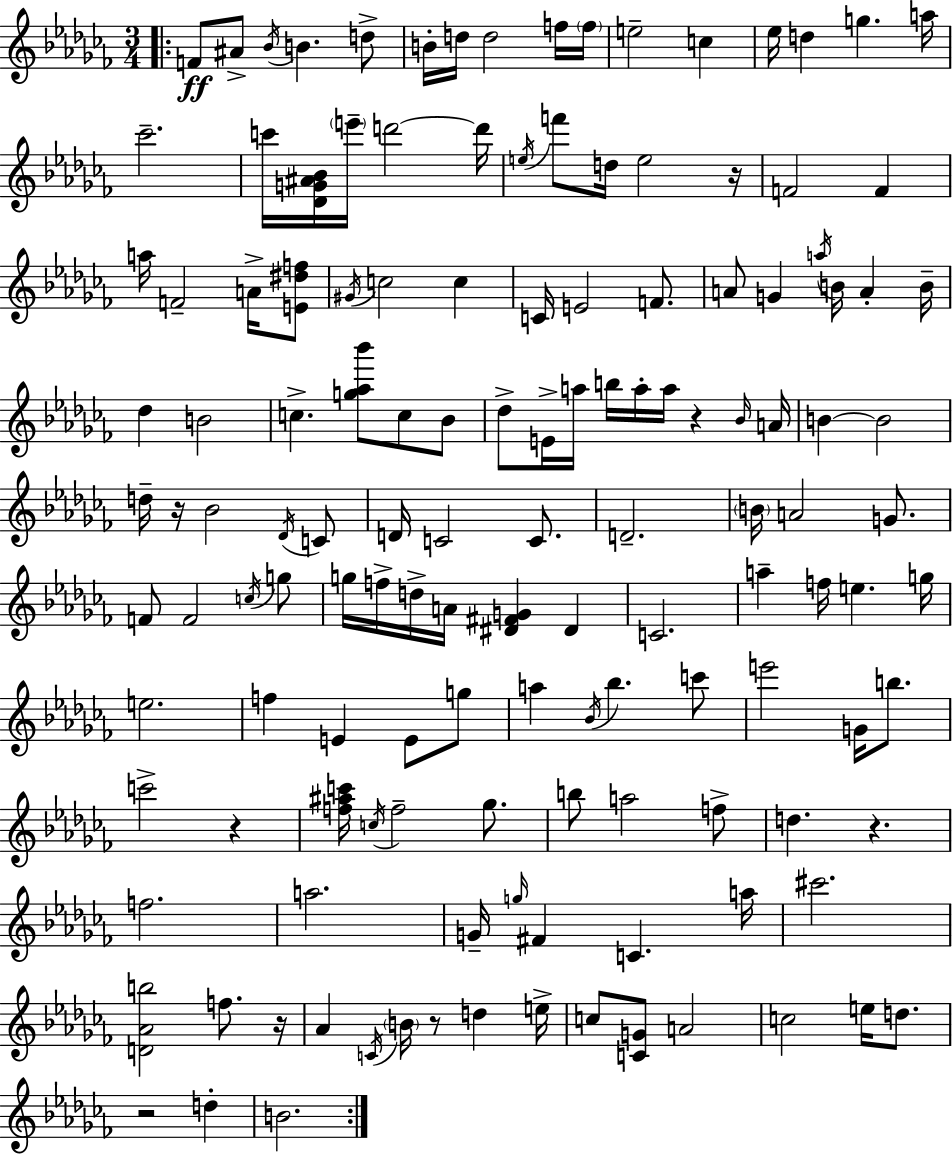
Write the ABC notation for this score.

X:1
T:
M:3/4
L:1/8
K:Abm
|: !ff!=F !accent!^A {/B/2} =B3 !accent!=d | .=B/2 =d/2 =d4 =f/2 =f/2 | !tenuto!=e4 =c2 | e/2 =d2 =g3 =a/2 |
!tenuto!c'6 | =c'/2 [D=G^AB]/2 !tenuto!=e'/2 =d'4- =d'/2 | {/=e/2} =f' =d/2 =e4 z/2 | =F4 =F2 |
=a/2 !tenuto!=F4 !accent!=A/2 [=E^d=f] | {/^G/2} =c4 =c2 | =C/2 =E4 =F3/2 | =A =G2 {/=a/2} =B/2 .=A2 !tenuto!=B/2 |
d2 =B4 | !accent!=c3 [=gab'] =c B | !accent!d !accent!=E/2 =a/2 =b/2 .=a/2 =a/2 z2 {_B/2} =A/2 | =B2- =B4 |
!tenuto!=d/2 z/2 B4 {/_D/2} =C | =D/2 =C4 =C3/2 | !tenuto!=D6 | =B/2 =A4 =G3/2 |
=F =F4 {/=c/2} =g | =g/2 !accent!=f/2 !accent!=d/2 =A/2 [^D^F=G]2 ^D2 | =C6 | !tenuto!=a2 =f/2 =e3 =g/2 |
=e6 | =f2 =E2 =E =g | =a2 {/B/2} b3 =c' | =e'4 =G/2 =b3/2 |
!accent!=c'4 z2 | [=f^a=c']/2 {/=c/2} !tenuto!=f4 g3/2 | =b =a4 !accent!=f | =d3 z3 |
=f6 | =a6 | !tenuto!=G/2 {=g/2} ^F2 =C3 =a/2 | ^c'6 |
[=DA=b]4 =f3/2 z/2 | A2 {/=C/2} =B/2 z =d2 !accent!=e/2 | =c [=C=G] =A4 | =c4 =e/2 =d3/2 |
z4 .=d2 | =B6 :|